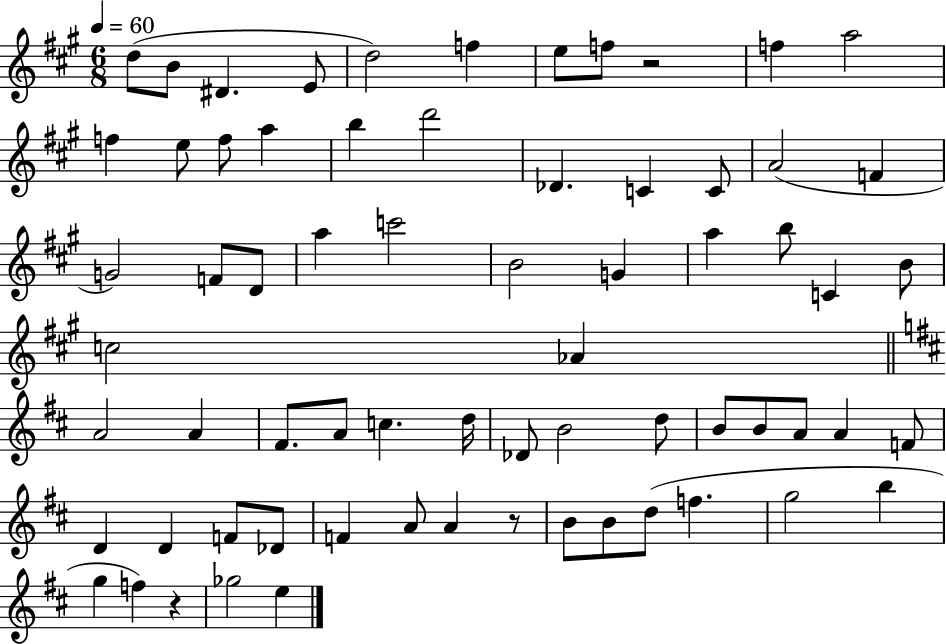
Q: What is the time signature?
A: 6/8